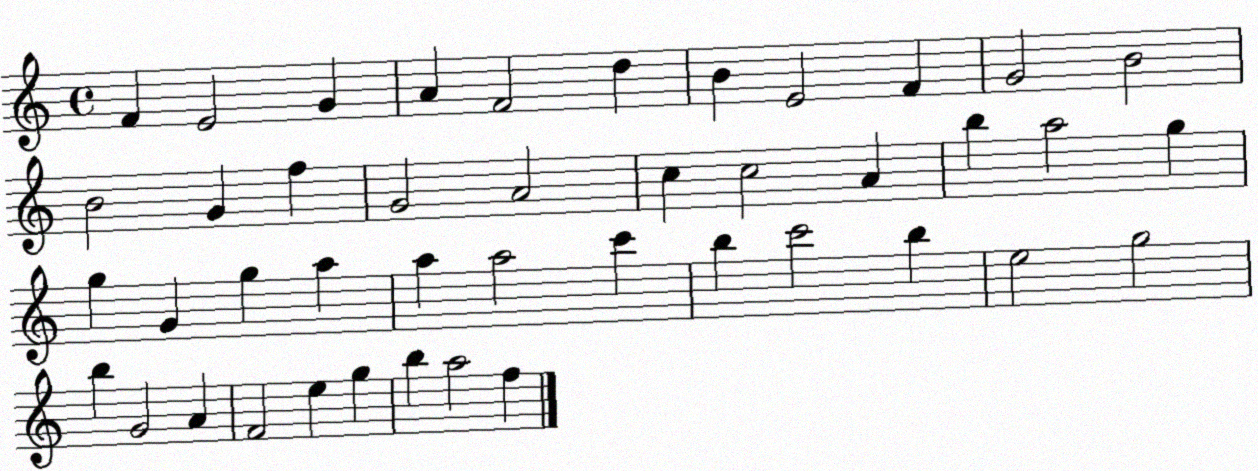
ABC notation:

X:1
T:
M:C
L:1/8
K:C
F2 E4 G2 | A2 F4 d2 | B2 E4 F2 | G4 B4 |
B4 G2 f2 | G4 A4 | c2 c4 A2 | b2 a4 g2 |
g2 G2 g2 a2 | a2 a4 c'2 | b2 c'4 b2 | e4 g4 |
b2 G4 A2 | F4 e2 g2 | b2 a4 f2 |]